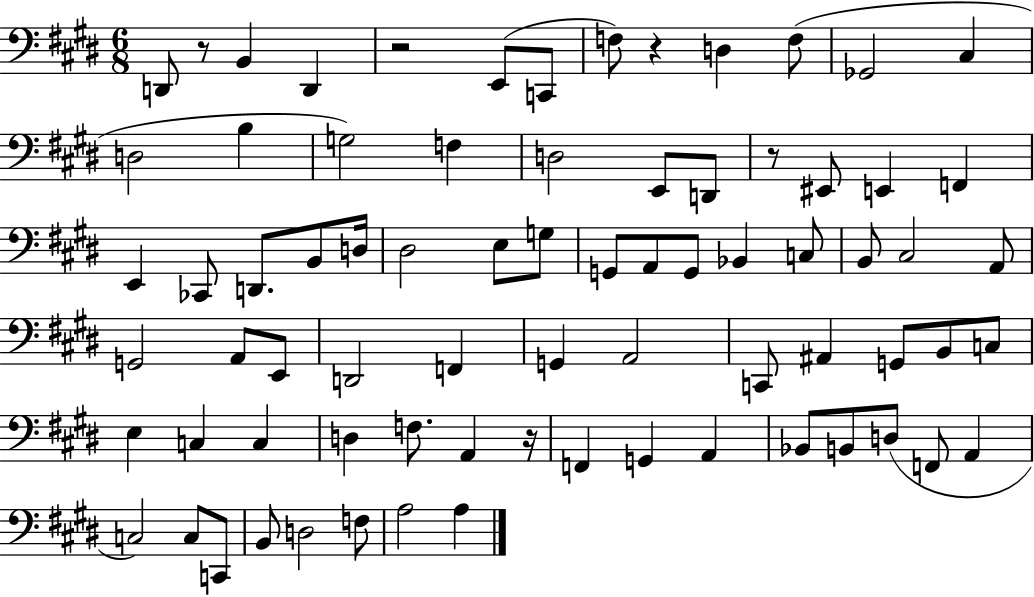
D2/e R/e B2/q D2/q R/h E2/e C2/e F3/e R/q D3/q F3/e Gb2/h C#3/q D3/h B3/q G3/h F3/q D3/h E2/e D2/e R/e E#2/e E2/q F2/q E2/q Cb2/e D2/e. B2/e D3/s D#3/h E3/e G3/e G2/e A2/e G2/e Bb2/q C3/e B2/e C#3/h A2/e G2/h A2/e E2/e D2/h F2/q G2/q A2/h C2/e A#2/q G2/e B2/e C3/e E3/q C3/q C3/q D3/q F3/e. A2/q R/s F2/q G2/q A2/q Bb2/e B2/e D3/e F2/e A2/q C3/h C3/e C2/e B2/e D3/h F3/e A3/h A3/q